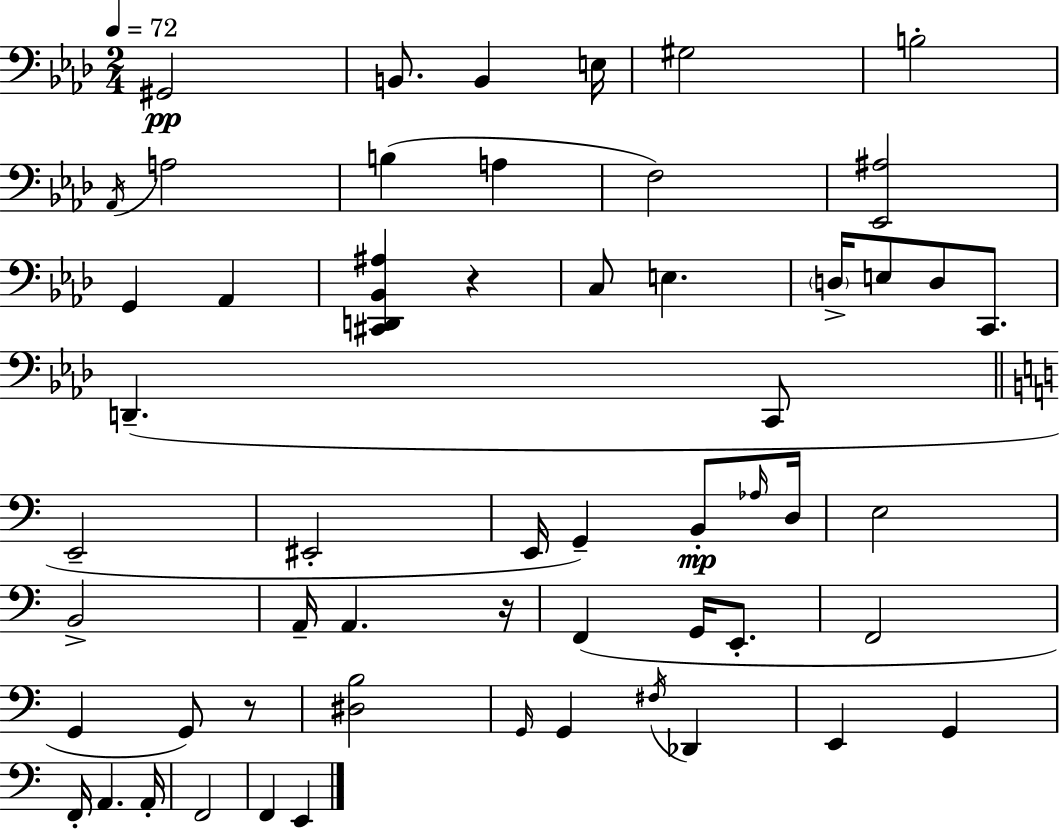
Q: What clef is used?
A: bass